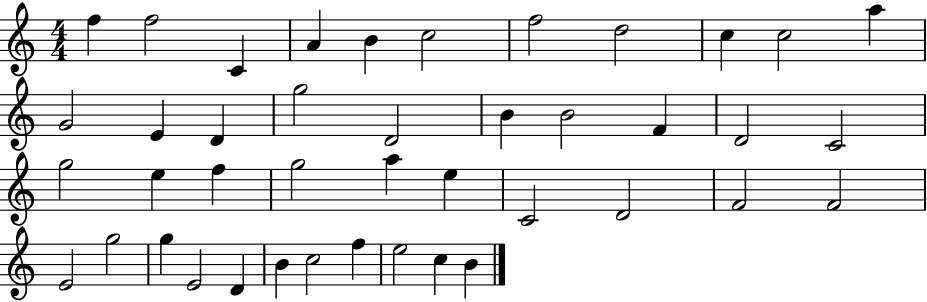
F5/q F5/h C4/q A4/q B4/q C5/h F5/h D5/h C5/q C5/h A5/q G4/h E4/q D4/q G5/h D4/h B4/q B4/h F4/q D4/h C4/h G5/h E5/q F5/q G5/h A5/q E5/q C4/h D4/h F4/h F4/h E4/h G5/h G5/q E4/h D4/q B4/q C5/h F5/q E5/h C5/q B4/q